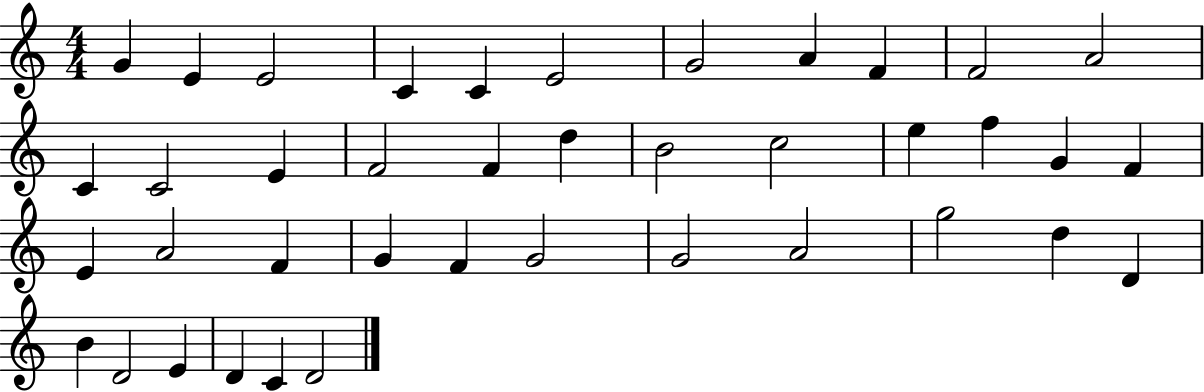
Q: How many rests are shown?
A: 0